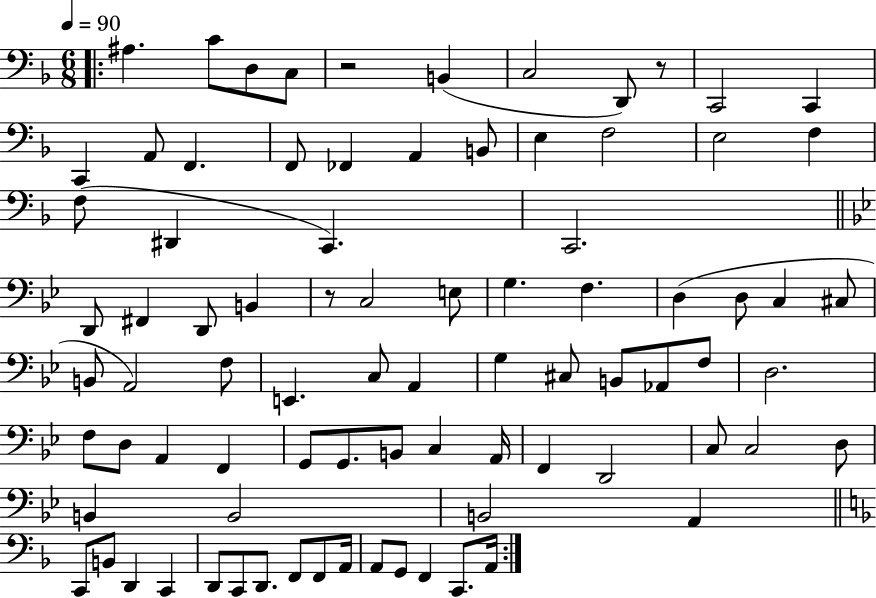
A#3/q. C4/e D3/e C3/e R/h B2/q C3/h D2/e R/e C2/h C2/q C2/q A2/e F2/q. F2/e Fb2/q A2/q B2/e E3/q F3/h E3/h F3/q F3/e D#2/q C2/q. C2/h. D2/e F#2/q D2/e B2/q R/e C3/h E3/e G3/q. F3/q. D3/q D3/e C3/q C#3/e B2/e A2/h F3/e E2/q. C3/e A2/q G3/q C#3/e B2/e Ab2/e F3/e D3/h. F3/e D3/e A2/q F2/q G2/e G2/e. B2/e C3/q A2/s F2/q D2/h C3/e C3/h D3/e B2/q B2/h B2/h A2/q C2/e B2/e D2/q C2/q D2/e C2/e D2/e. F2/e F2/e A2/s A2/e G2/e F2/q C2/e. A2/s